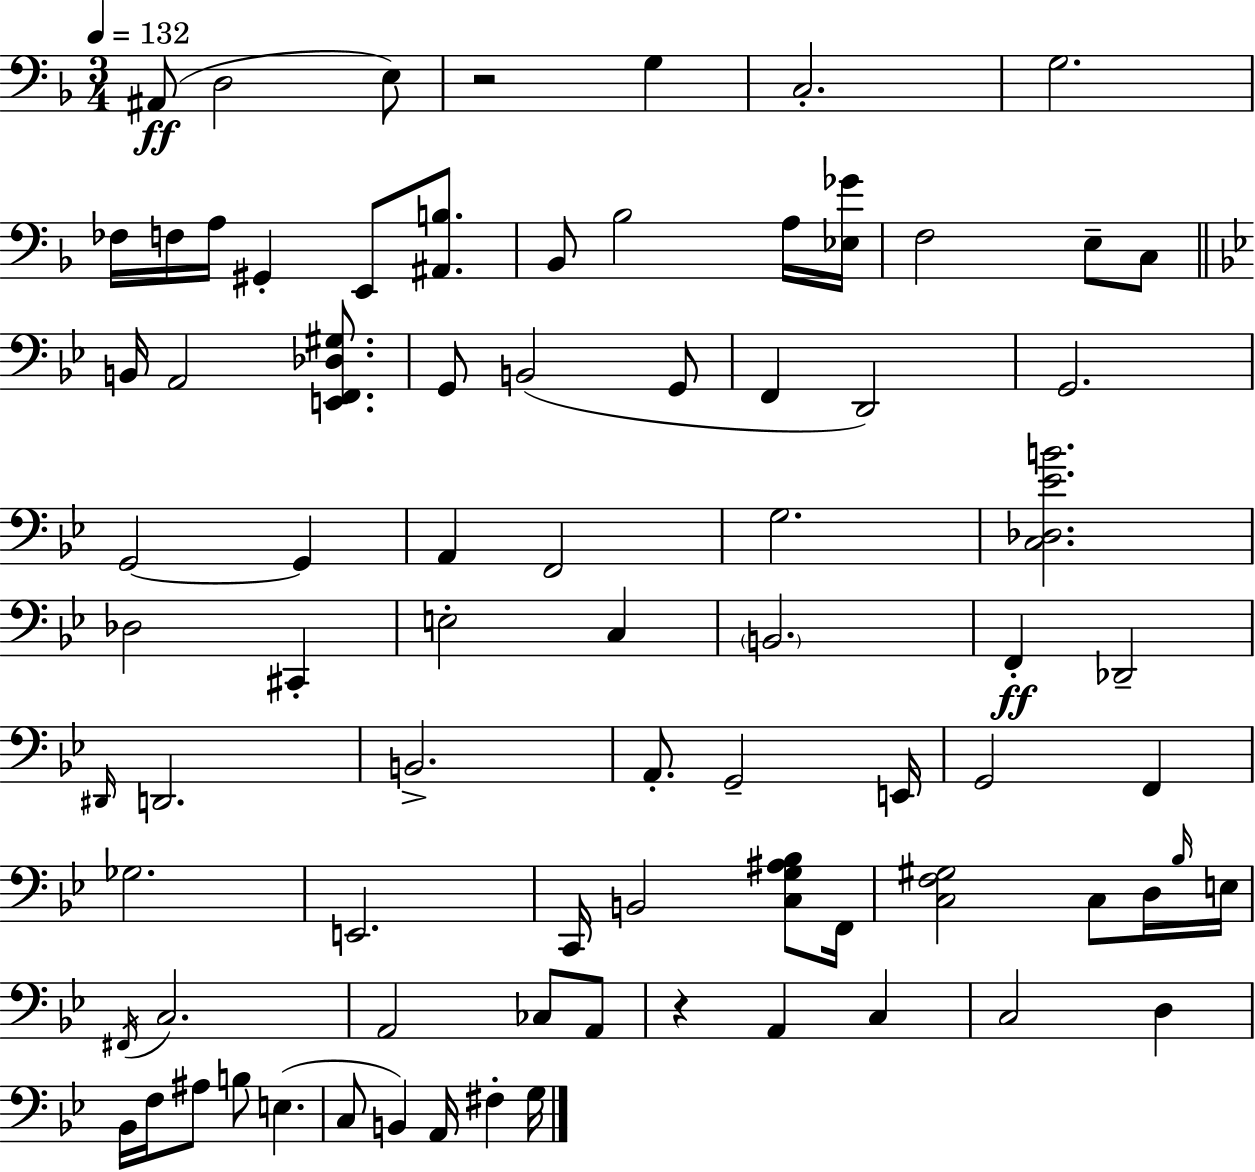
A#2/e D3/h E3/e R/h G3/q C3/h. G3/h. Fb3/s F3/s A3/s G#2/q E2/e [A#2,B3]/e. Bb2/e Bb3/h A3/s [Eb3,Gb4]/s F3/h E3/e C3/e B2/s A2/h [E2,F2,Db3,G#3]/e. G2/e B2/h G2/e F2/q D2/h G2/h. G2/h G2/q A2/q F2/h G3/h. [C3,Db3,Eb4,B4]/h. Db3/h C#2/q E3/h C3/q B2/h. F2/q Db2/h {D#2/s} D2/h. B2/h. A2/e. G2/h E2/s G2/h F2/q Gb3/h. E2/h. C2/s B2/h [C3,G3,A#3,Bb3]/e F2/s [C3,F3,G#3]/h C3/e D3/s {Bb3/s} E3/s {F#2/s} C3/h. A2/h Cb3/e A2/e R/q A2/q C3/q C3/h D3/q Bb2/s F3/s A#3/e B3/e E3/q. C3/e B2/q A2/s F#3/q G3/s